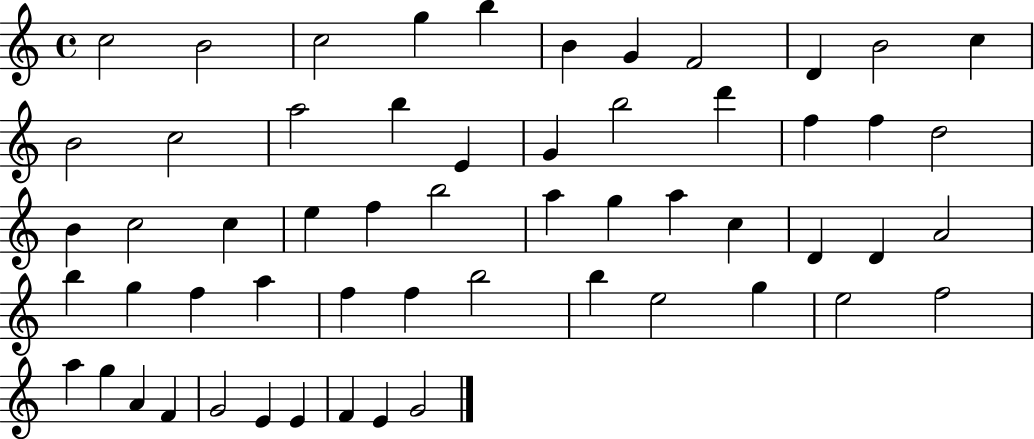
{
  \clef treble
  \time 4/4
  \defaultTimeSignature
  \key c \major
  c''2 b'2 | c''2 g''4 b''4 | b'4 g'4 f'2 | d'4 b'2 c''4 | \break b'2 c''2 | a''2 b''4 e'4 | g'4 b''2 d'''4 | f''4 f''4 d''2 | \break b'4 c''2 c''4 | e''4 f''4 b''2 | a''4 g''4 a''4 c''4 | d'4 d'4 a'2 | \break b''4 g''4 f''4 a''4 | f''4 f''4 b''2 | b''4 e''2 g''4 | e''2 f''2 | \break a''4 g''4 a'4 f'4 | g'2 e'4 e'4 | f'4 e'4 g'2 | \bar "|."
}